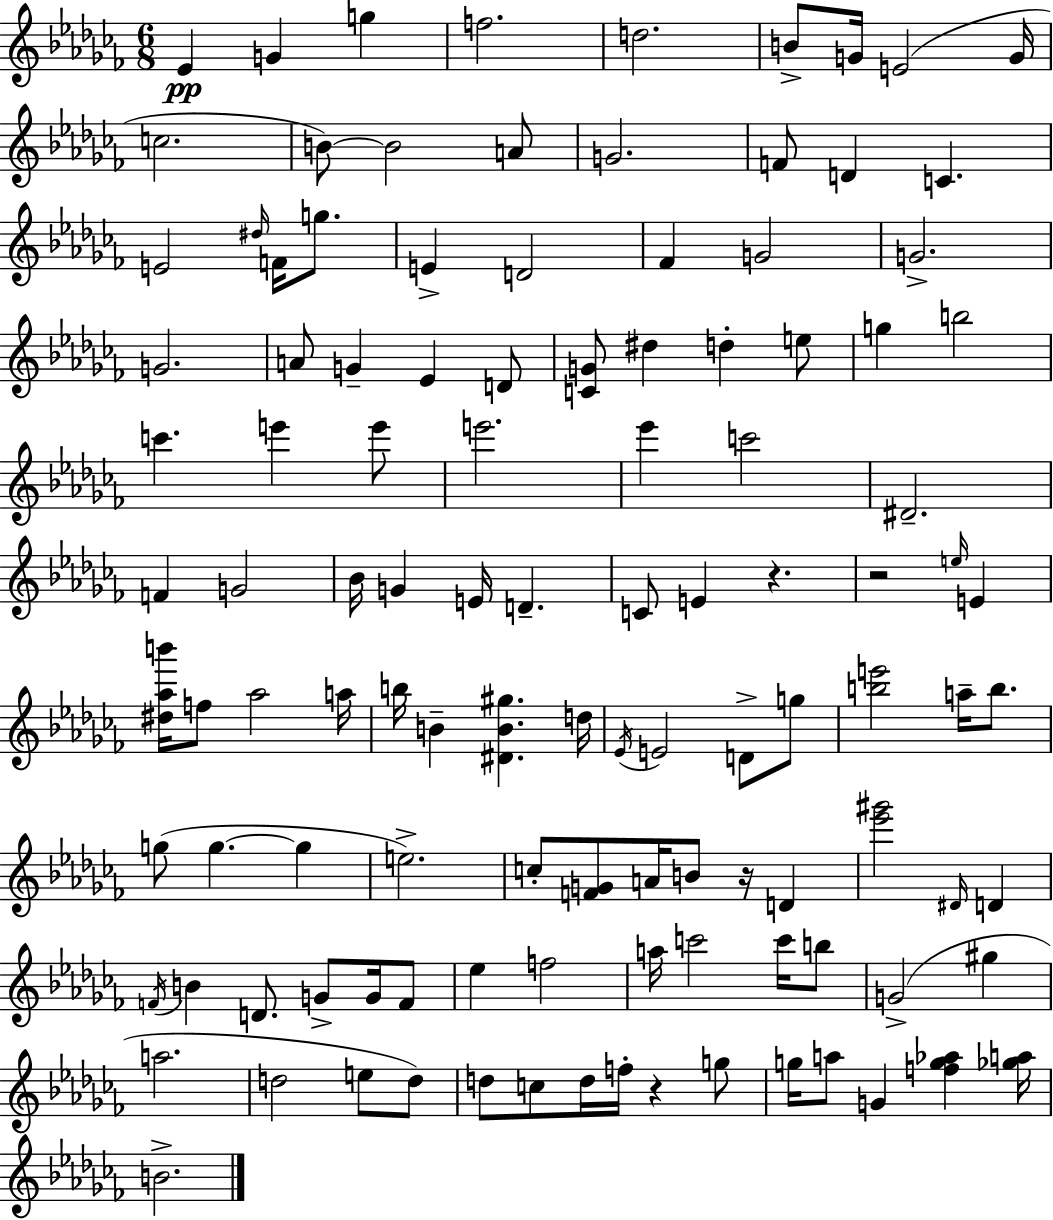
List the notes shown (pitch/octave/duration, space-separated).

Eb4/q G4/q G5/q F5/h. D5/h. B4/e G4/s E4/h G4/s C5/h. B4/e B4/h A4/e G4/h. F4/e D4/q C4/q. E4/h {D#5/s} F4/s G5/e. E4/q D4/h Fb4/q G4/h G4/h. G4/h. A4/e G4/q Eb4/q D4/e [C4,G4]/e D#5/q D5/q E5/e G5/q B5/h C6/q. E6/q E6/e E6/h. Eb6/q C6/h D#4/h. F4/q G4/h Bb4/s G4/q E4/s D4/q. C4/e E4/q R/q. R/h {E5/s} E4/q [D#5,Ab5,B6]/s F5/e Ab5/h A5/s B5/s B4/q [D#4,B4,G#5]/q. D5/s {Eb4/s} E4/h D4/e G5/e [B5,E6]/h A5/s B5/e. G5/e G5/q. G5/q E5/h. C5/e [F4,G4]/e A4/s B4/e R/s D4/q [Eb6,G#6]/h {D#4/s} D4/q {F4/s} B4/q D4/e. G4/e G4/s F4/e Eb5/q F5/h A5/s C6/h C6/s B5/e G4/h G#5/q A5/h. D5/h E5/e D5/e D5/e C5/e D5/s F5/s R/q G5/e G5/s A5/e G4/q [F5,G5,Ab5]/q [Gb5,A5]/s B4/h.